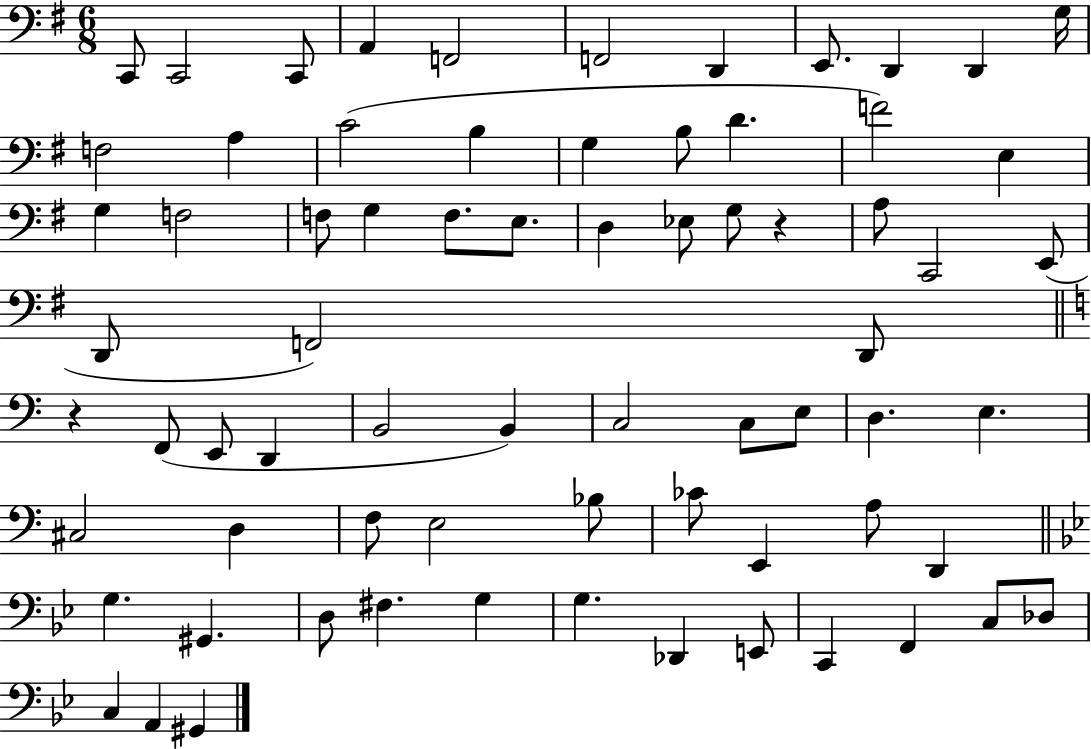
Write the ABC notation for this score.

X:1
T:
M:6/8
L:1/8
K:G clef=bass
C,, C,,4 C,, | A,,2 =F,,4 | =F,,4 D,,2 | E,,3/2 D,,2 D,,2 G,/2 |
=F,4 A,2 | (C4 B,2 | G,2 B, D3 | =F4) E,2 |
G,2 =F,4 | =F, G,2 =F,3/2 E,3/2 | D,2 _E, G, z2 | A, C,,4 (E,, |
D,, =F,,4) D,, ||
K:C clef=bass
z2 (F,, E,, D,,2 | B,,4 B,,2) | C,4 C, E, | D,3 E,3 |
^C,4 D,2 | F, E,4 _B, | _C E,,2 A, D,,2 ||
K:Gm clef=bass
G,3 ^G,,3 | D, ^F,3 G,2 | G,3 _D,,2 =E,, | C,,2 F,,2 C, _D, |
C,2 A,,2 ^G,,2 |]